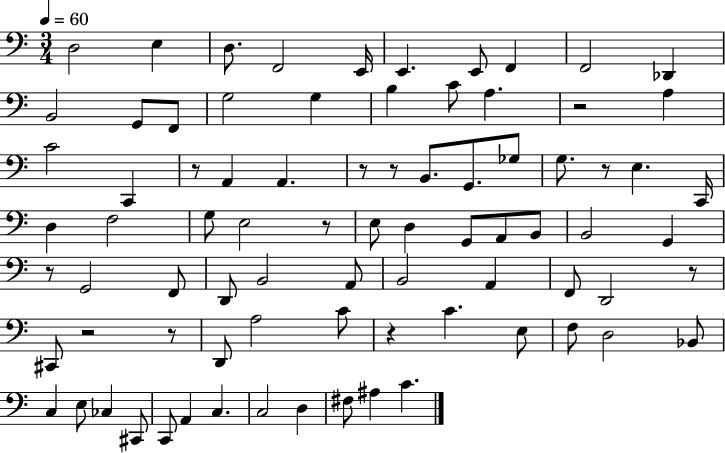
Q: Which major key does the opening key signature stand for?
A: C major